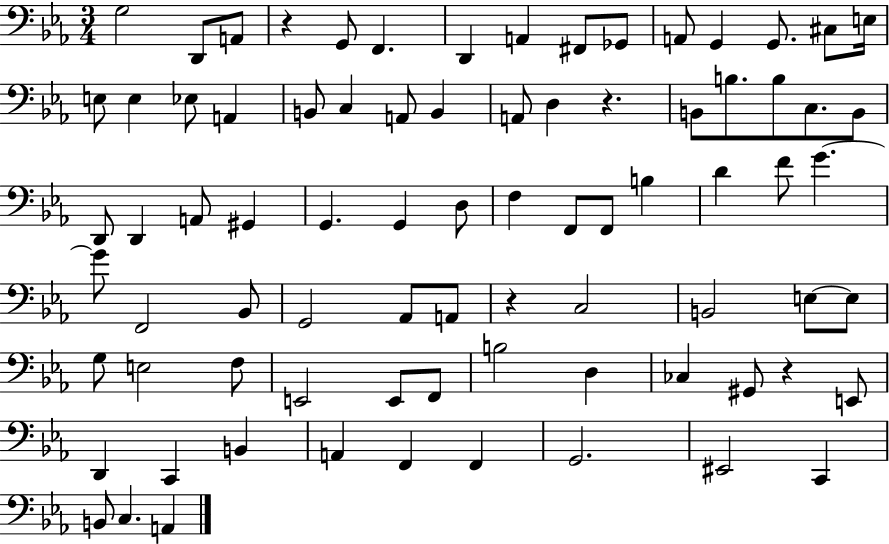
G3/h D2/e A2/e R/q G2/e F2/q. D2/q A2/q F#2/e Gb2/e A2/e G2/q G2/e. C#3/e E3/s E3/e E3/q Eb3/e A2/q B2/e C3/q A2/e B2/q A2/e D3/q R/q. B2/e B3/e. B3/e C3/e. B2/e D2/e D2/q A2/e G#2/q G2/q. G2/q D3/e F3/q F2/e F2/e B3/q D4/q F4/e G4/q. G4/e F2/h Bb2/e G2/h Ab2/e A2/e R/q C3/h B2/h E3/e E3/e G3/e E3/h F3/e E2/h E2/e F2/e B3/h D3/q Cb3/q G#2/e R/q E2/e D2/q C2/q B2/q A2/q F2/q F2/q G2/h. E#2/h C2/q B2/e C3/q. A2/q